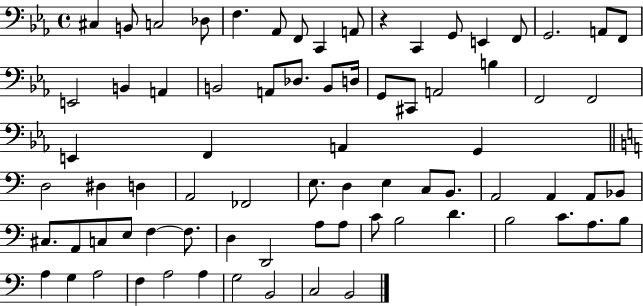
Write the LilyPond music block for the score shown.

{
  \clef bass
  \time 4/4
  \defaultTimeSignature
  \key ees \major
  cis4 b,8 c2 des8 | f4. aes,8 f,8 c,4 a,8 | r4 c,4 g,8 e,4 f,8 | g,2. a,8 f,8 | \break e,2 b,4 a,4 | b,2 a,8 des8. b,8 d16 | g,8 cis,8 a,2 b4 | f,2 f,2 | \break e,4 f,4 a,4 g,4 | \bar "||" \break \key a \minor d2 dis4 d4 | a,2 fes,2 | e8. d4 e4 c8 b,8. | a,2 a,4 a,8 bes,8 | \break cis8. a,8 c8 e8 f4~ f8. | d4 d,2 a8 a8 | c'8 b2 d'4. | b2 c'8. a8. b8 | \break a4 g4 a2 | f4 a2 a4 | g2 b,2 | c2 b,2 | \break \bar "|."
}